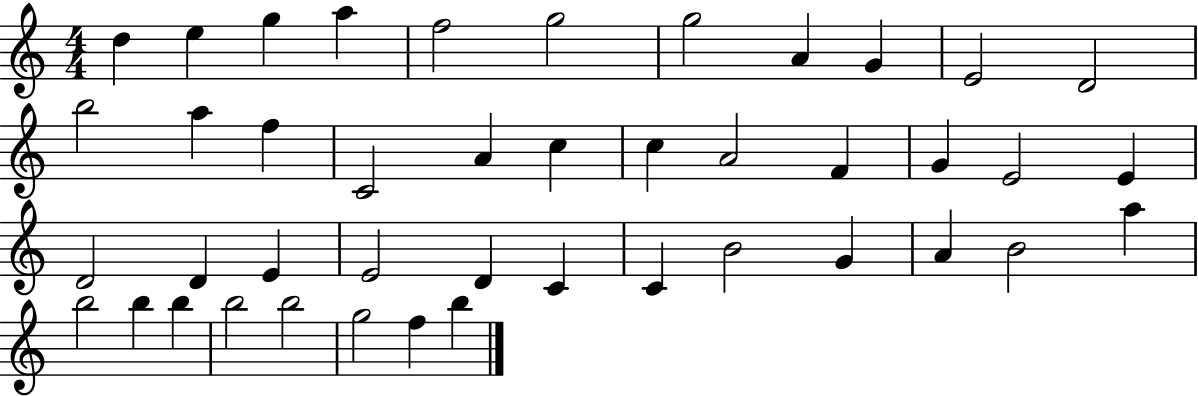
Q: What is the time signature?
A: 4/4